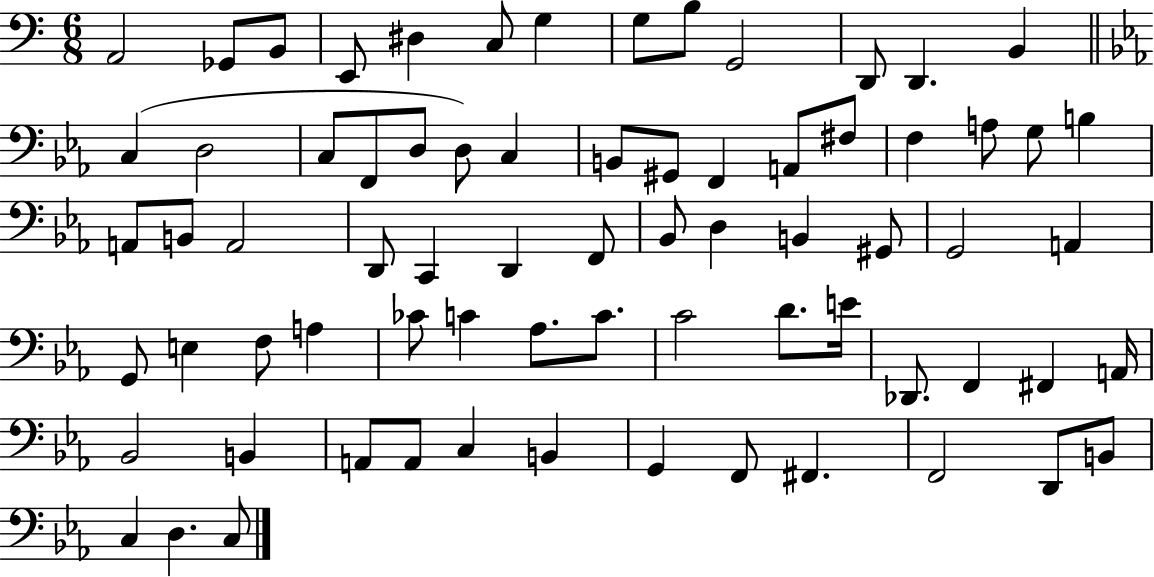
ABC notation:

X:1
T:
M:6/8
L:1/8
K:C clef=bass
A,,4 _G,, B,, | E,, ^D,2 C, G,2 | G, B, G,,4 | D,, D,,3 B,,2 ||
K:Cm clef=bass
(C,2 D,4 | C, F,, D, D,) C,2 | =B,, ^G,, F,,2 =A,, ^F, | F,2 =A, G, =B,2 |
=A,, =B,, =A,,4 | D,, C,,2 D,,2 F,, | B,, D,2 =B,,2 ^G,, | G,,4 =A,,2 |
G,, =E,2 F, =A,2 | _C =C2 A,3/2 =C3/2 | C4 D3/2 =E/2 | _D,,3/2 F,,2 ^F,,2 =A,,/2 |
B,,4 =B,,2 | =A,, =A,, C,2 =B,,2 | G,,2 F,, ^F,,3 | F,,4 D,, =B,, |
C,2 D,3 C, |]